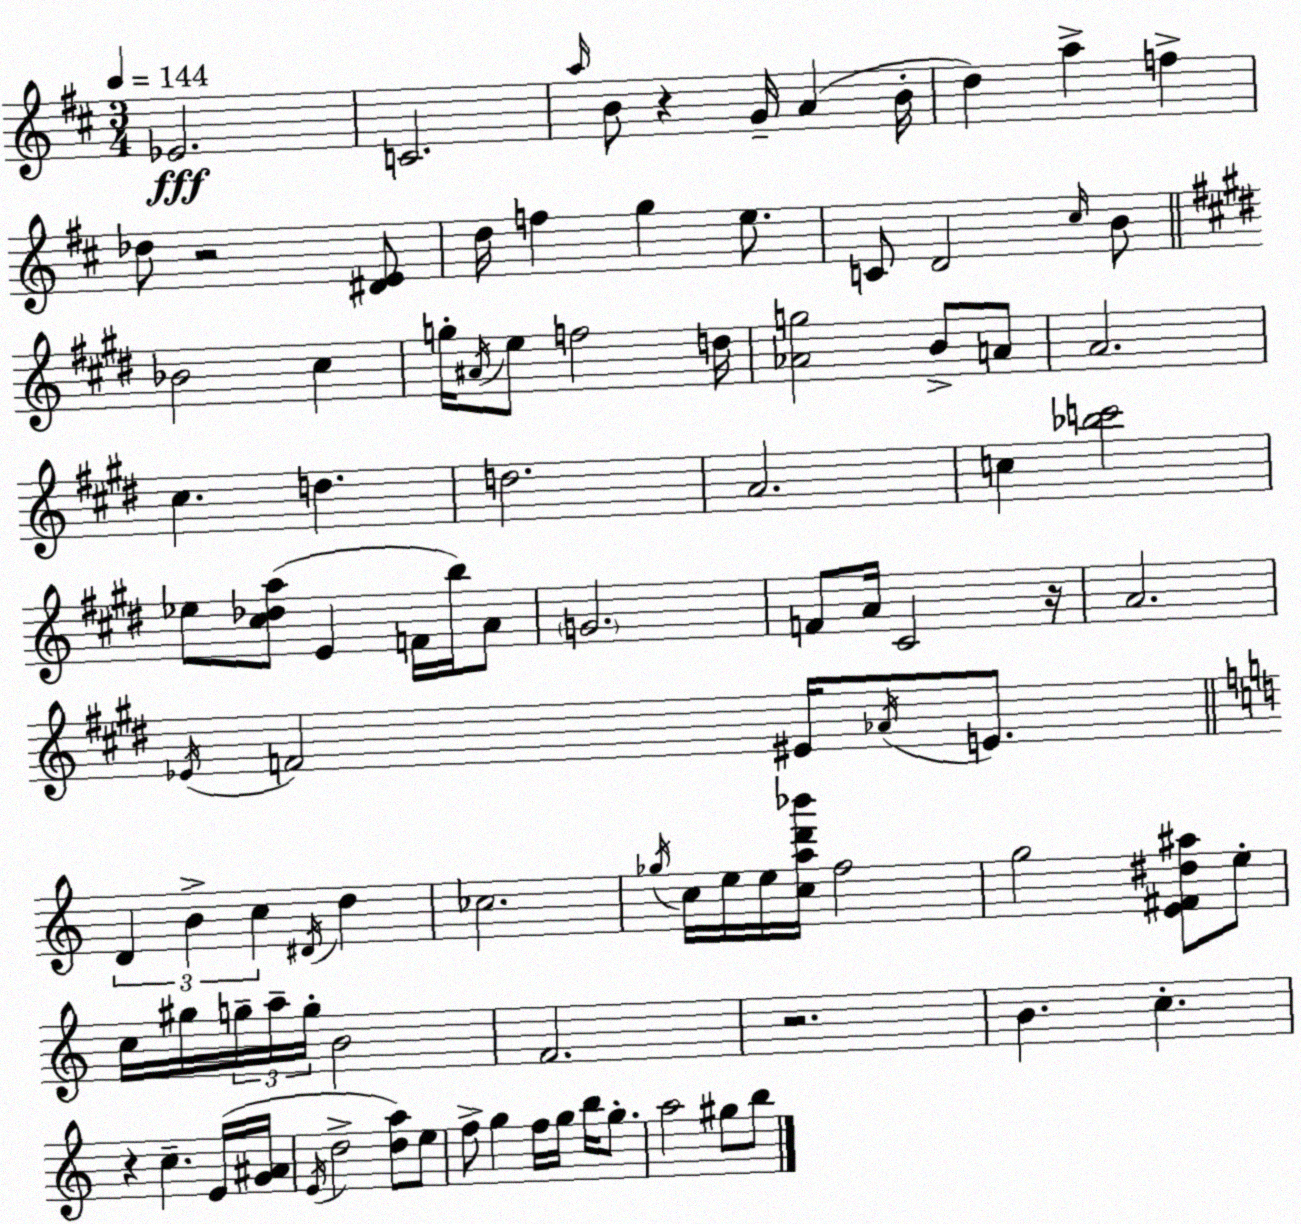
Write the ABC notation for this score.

X:1
T:
M:3/4
L:1/8
Q:1/4=144
K:D
!fff!_E6 | =C6 | {a/2} B z2 !tenuto!G/2 (A2 .B/2 | d2) !accent!a2 !accent!=f2 |
_d z4 [^DE] | d/2 =f2 g2 e3/2 | =C D4 {^c/2} B ||
K:E
_B4 c2 | .=g/2 {/^A/2} e =f4 =d/2 | [_A=g]4 !accent!B =A | A6 |
c3 =d3 | =d6 | A6 | =c2 [_b=c']4 |
_e ([c_da] =E2 =F/2 b/2) A | =G6 | =F A/2 C4 z/2 | A6 |
{/_E/2} =F4 ^E/2 {/_A/2} =E3/2 ||
K:C
(3D2 !accent!B2 c2 {/^D/2} =d2 | _c6 | {/_g/2} c/2 e/2 e/2 [cad'_b']/2 f4 | g4 [E^F^d^a] .e |
c/2 ^g/2 (3!tenuto!=g/2 !tenuto!a/2 .=g/2 B4 | F6 | z6 | B3 .c3 |
z2 !tenuto!c3 (E/2 [G^A]/2 | {/E/2} !accent!d4 [da]) e | !accent!f g2 f/2 g/2 b/2 .g3/2 | a4 ^g b |]